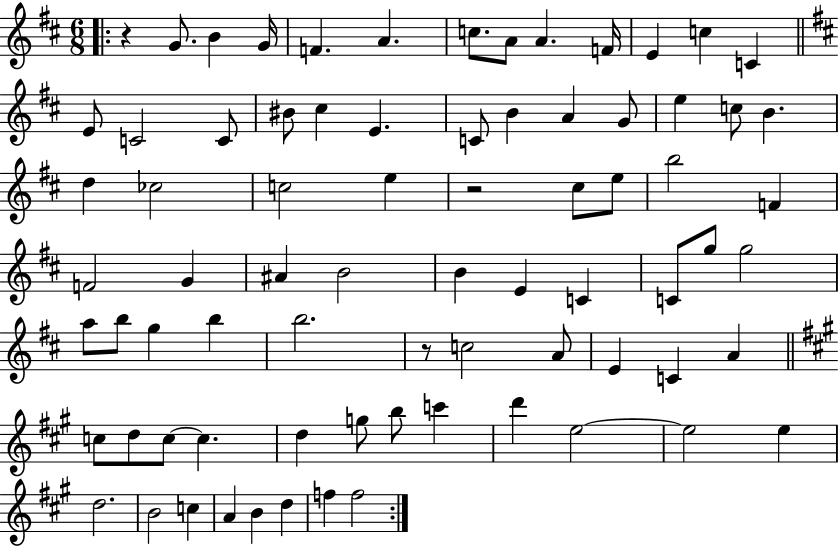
R/q G4/e. B4/q G4/s F4/q. A4/q. C5/e. A4/e A4/q. F4/s E4/q C5/q C4/q E4/e C4/h C4/e B#4/e C#5/q E4/q. C4/e B4/q A4/q G4/e E5/q C5/e B4/q. D5/q Cb5/h C5/h E5/q R/h C#5/e E5/e B5/h F4/q F4/h G4/q A#4/q B4/h B4/q E4/q C4/q C4/e G5/e G5/h A5/e B5/e G5/q B5/q B5/h. R/e C5/h A4/e E4/q C4/q A4/q C5/e D5/e C5/e C5/q. D5/q G5/e B5/e C6/q D6/q E5/h E5/h E5/q D5/h. B4/h C5/q A4/q B4/q D5/q F5/q F5/h